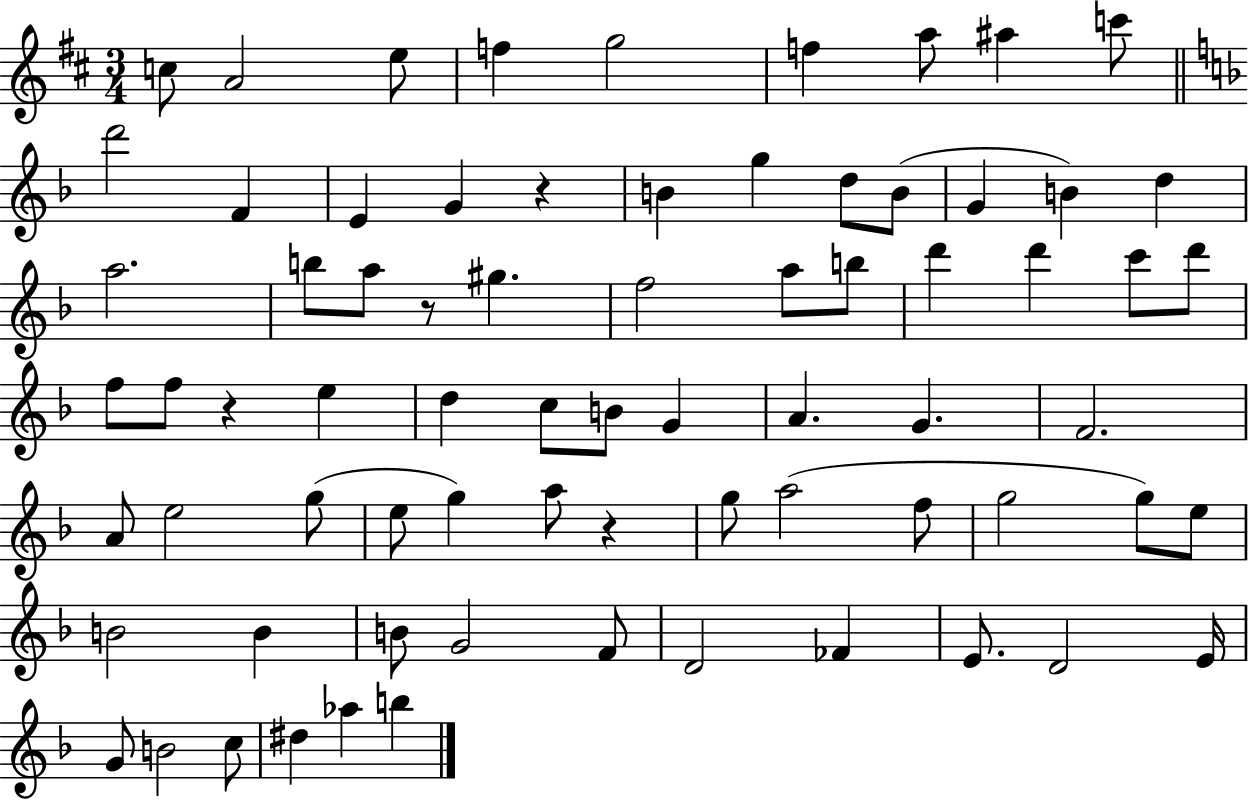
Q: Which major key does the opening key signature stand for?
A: D major